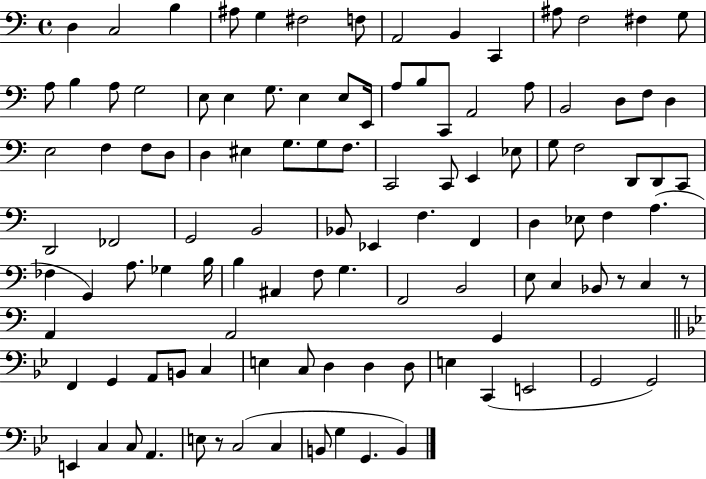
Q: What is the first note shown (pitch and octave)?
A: D3